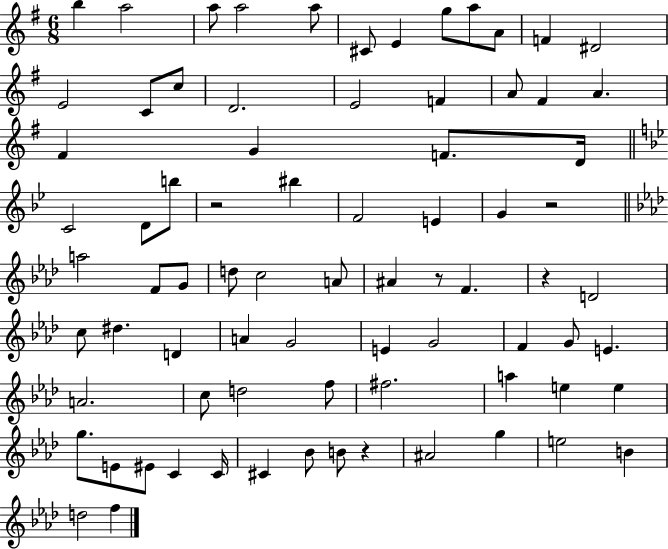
{
  \clef treble
  \numericTimeSignature
  \time 6/8
  \key g \major
  b''4 a''2 | a''8 a''2 a''8 | cis'8 e'4 g''8 a''8 a'8 | f'4 dis'2 | \break e'2 c'8 c''8 | d'2. | e'2 f'4 | a'8 fis'4 a'4. | \break fis'4 g'4 f'8. d'16 | \bar "||" \break \key bes \major c'2 d'8 b''8 | r2 bis''4 | f'2 e'4 | g'4 r2 | \break \bar "||" \break \key aes \major a''2 f'8 g'8 | d''8 c''2 a'8 | ais'4 r8 f'4. | r4 d'2 | \break c''8 dis''4. d'4 | a'4 g'2 | e'4 g'2 | f'4 g'8 e'4. | \break a'2. | c''8 d''2 f''8 | fis''2. | a''4 e''4 e''4 | \break g''8. e'8 eis'8 c'4 c'16 | cis'4 bes'8 b'8 r4 | ais'2 g''4 | e''2 b'4 | \break d''2 f''4 | \bar "|."
}